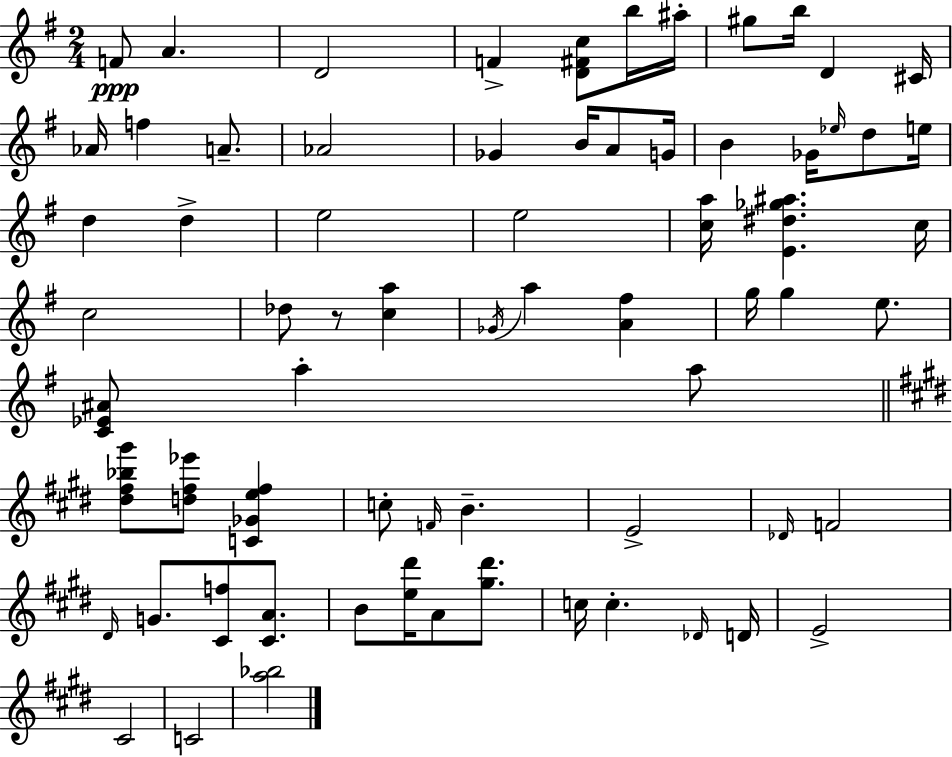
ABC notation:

X:1
T:
M:2/4
L:1/8
K:G
!ppp!=F A3 | D4 | !accent!=F2 [D^Fc] b/2 .^a/2 | ^g b/2 D2 ^C/2 |
_A/2 =f2 !tenuto!=A3/2 | _A4 | _G2 B/2 A =G/2 | B2 _G/2 {_e/2} d =e/2 |
d2 !accent!d2 | e4 | e4 | [ca]/2 [E^d_g^a]3 c/2 |
c4 | _d z [ca]2 | {/_G/2} a2 [Af]2 | g/2 g2 e3/2 |
[C_E^A] .=a2 =a ||
K:E
[df_bg'] [=df_e'] [=C_G=ef]2 | .=c {=F/2} !tenuto!B3 | !accent!E4 | {_D/2} =F4 |
{D/2} =G3/2 [C=f] [CA]3/2 | B [ed']/2 A [gd']3/2 | =c/2 .=c3 {_D/2} =D/2 | !accent!E4 |
C4 | =C4 | [a_b]4 |]